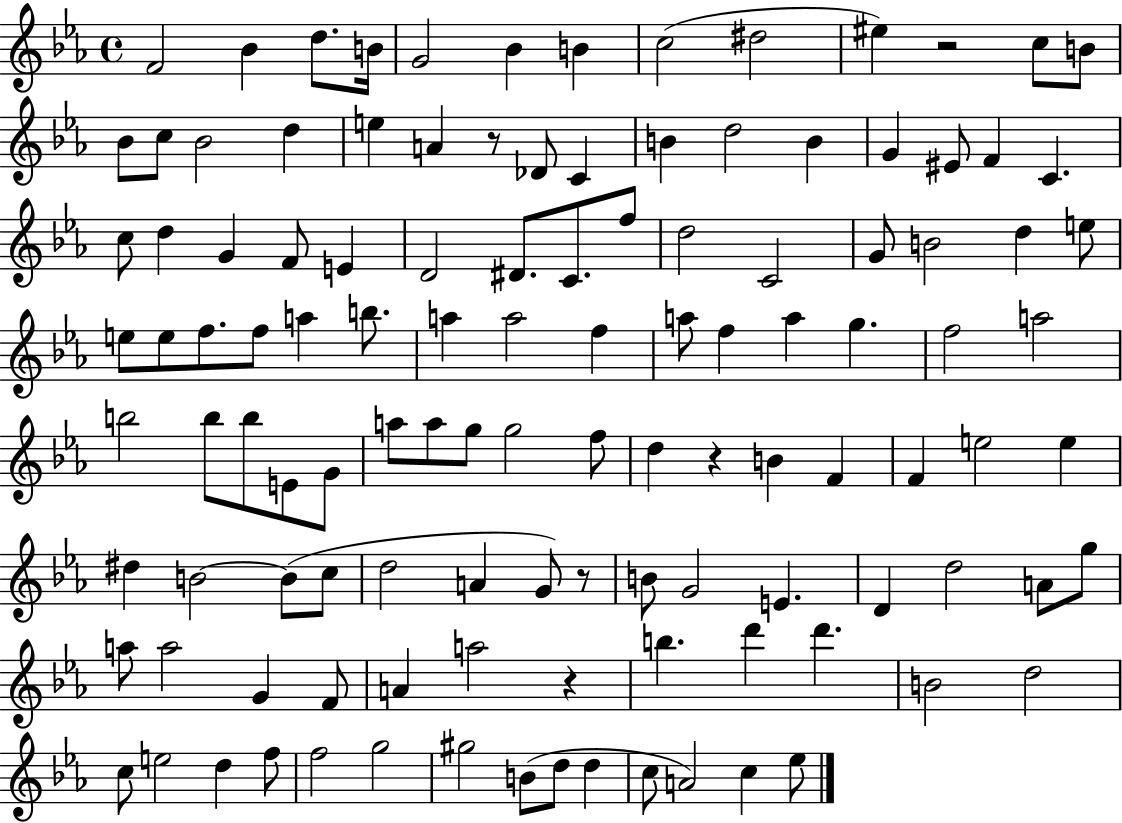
X:1
T:
M:C
L:1/8
K:Eb
F4 B2 d3/2 =B/2 | G4 B2 =B2 | (c4 ^d4 | ^e2) z4 c =B |
B c B4 d2 | =e2 =A2 z _D C2 | =B2 d4 =B2 | G2 ^E F2 C3 |
c d2 G2 F =E2 | D4 ^D3/2 C3/2 f | d4 C4 | G =B4 d2 =e |
=e =e f3/2 f =a2 =b3/2 | =a2 =a4 f2 | =a f2 =a2 g3 | f4 =a4 |
=b4 =b =b =E G | =a =a g g4 f | d2 z2 =B2 F2 | F2 =e4 =e2 |
^d2 =B4- (=B c | d4 =A2 G) z | =B G4 =E3 | D2 d4 =A g |
=a =a4 G2 F | =A2 =a4 z2 | =b3 d'2 d'3 | =B4 d4 |
c =e4 d2 f | f4 g4 | ^g4 (=B d d2 | c =A4) c2 e |]